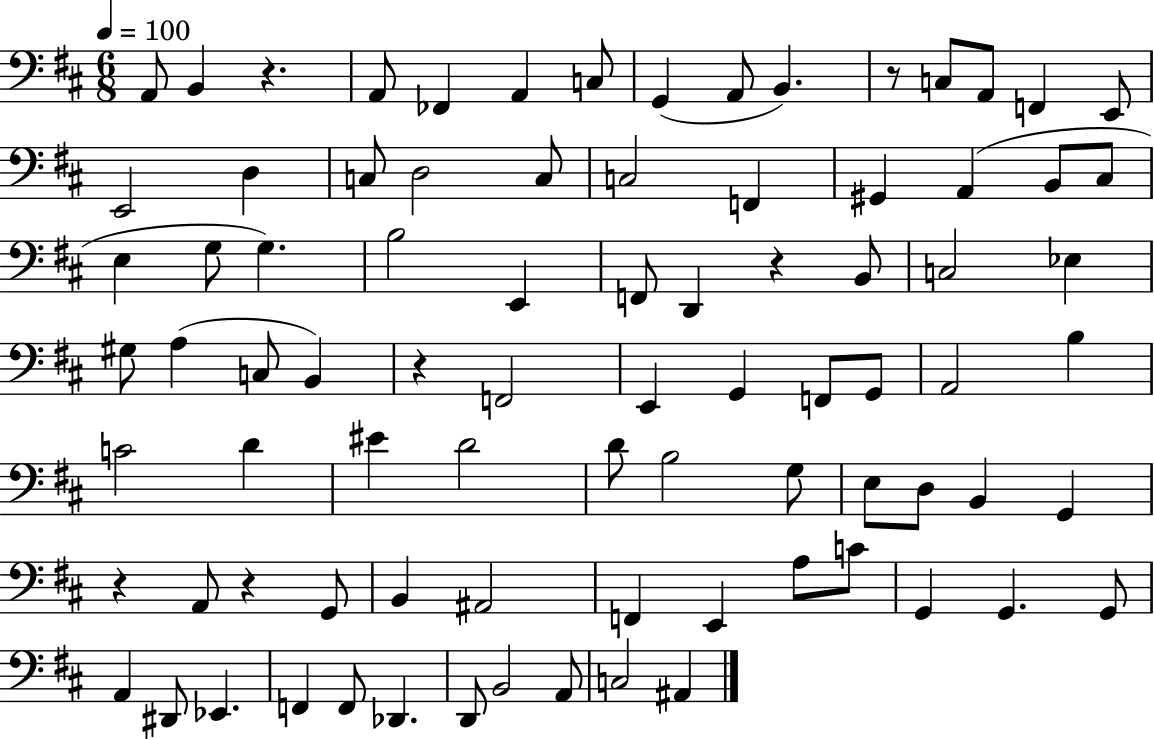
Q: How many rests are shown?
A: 6